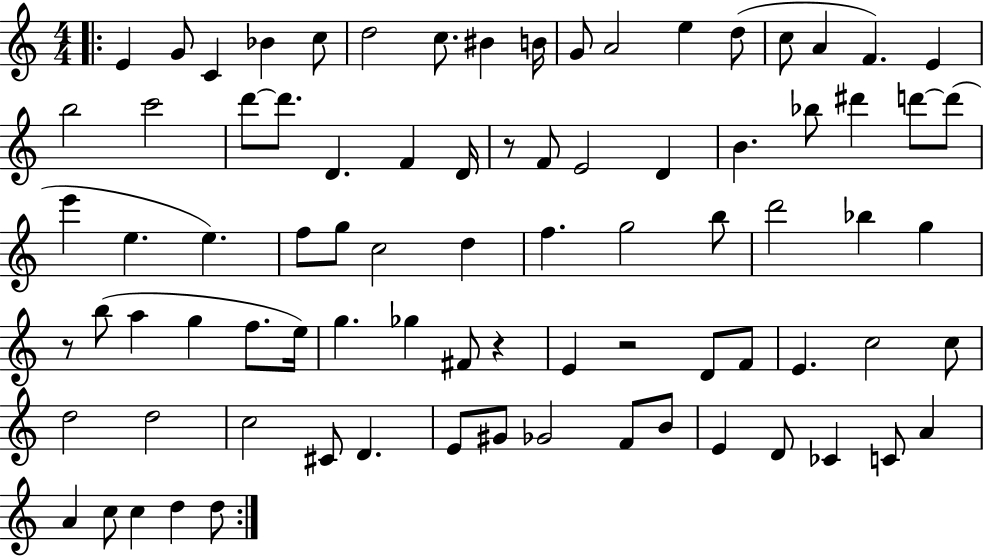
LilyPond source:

{
  \clef treble
  \numericTimeSignature
  \time 4/4
  \key c \major
  \repeat volta 2 { \bar ".|:" e'4 g'8 c'4 bes'4 c''8 | d''2 c''8. bis'4 b'16 | g'8 a'2 e''4 d''8( | c''8 a'4 f'4.) e'4 | \break b''2 c'''2 | d'''8~ d'''8. d'4. f'4 d'16 | r8 f'8 e'2 d'4 | b'4. bes''8 dis'''4 d'''8~ d'''8( | \break e'''4 e''4. e''4.) | f''8 g''8 c''2 d''4 | f''4. g''2 b''8 | d'''2 bes''4 g''4 | \break r8 b''8( a''4 g''4 f''8. e''16) | g''4. ges''4 fis'8 r4 | e'4 r2 d'8 f'8 | e'4. c''2 c''8 | \break d''2 d''2 | c''2 cis'8 d'4. | e'8 gis'8 ges'2 f'8 b'8 | e'4 d'8 ces'4 c'8 a'4 | \break a'4 c''8 c''4 d''4 d''8 | }
}